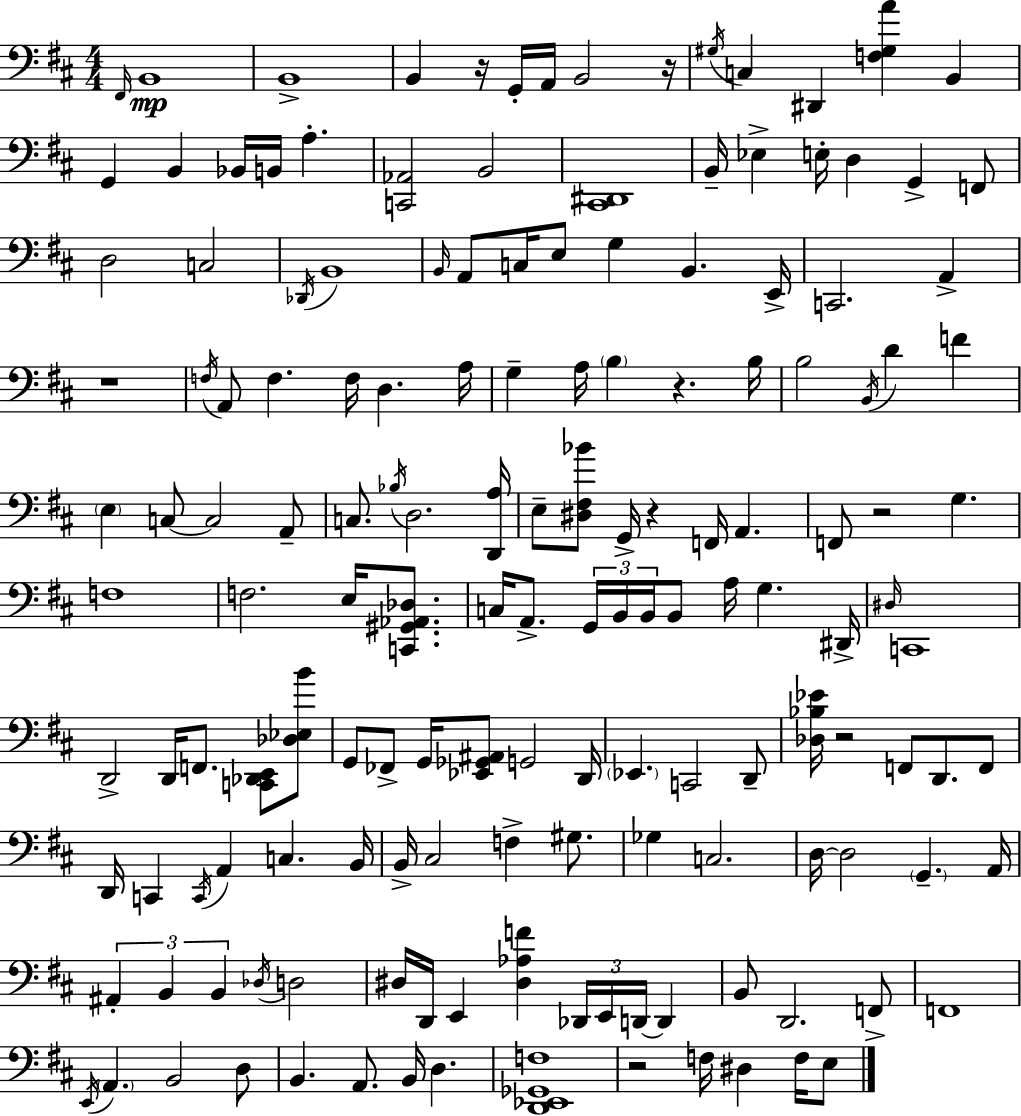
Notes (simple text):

{F#2/s} B2/w B2/w B2/q R/s G2/s A2/s B2/h R/s {G#3/s} C3/q D#2/q [F3,G#3,A4]/q B2/q G2/q B2/q Bb2/s B2/s A3/q. [C2,Ab2]/h B2/h [C#2,D#2]/w B2/s Eb3/q E3/s D3/q G2/q F2/e D3/h C3/h {Db2/s} B2/w {B2/s} A2/e C3/s E3/e G3/q B2/q. E2/s C2/h. A2/q R/w {F3/s} A2/e F3/q. F3/s D3/q. A3/s G3/q A3/s B3/q R/q. B3/s B3/h {B2/s} D4/q F4/q E3/q C3/e C3/h A2/e C3/e. {Bb3/s} D3/h. [D2,A3]/s E3/e [D#3,F#3,Bb4]/e G2/s R/q F2/s A2/q. F2/e R/h G3/q. F3/w F3/h. E3/s [C2,G#2,Ab2,Db3]/e. C3/s A2/e. 3(G2/s B2/s B2/s) B2/e A3/s G3/q. D#2/s {D#3/s} C2/w D2/h D2/s F2/e. [C2,Db2,E2]/e [Db3,Eb3,B4]/e G2/e Fb2/e G2/s [Eb2,Gb2,A#2]/e G2/h D2/s Eb2/q. C2/h D2/e [Db3,Bb3,Eb4]/s R/h F2/e D2/e. F2/e D2/s C2/q {C2/s} A2/q C3/q. B2/s B2/s C#3/h F3/q G#3/e. Gb3/q C3/h. D3/s D3/h G2/q. A2/s 3(A#2/q B2/q B2/q) {Db3/s} D3/h D#3/s D2/s E2/q [D#3,Ab3,F4]/q 3(Db2/s E2/s D2/s) D2/q B2/e D2/h. F2/e F2/w {E2/s} A2/q. B2/h D3/e B2/q. A2/e. B2/s D3/q. [D2,Eb2,Gb2,F3]/w R/h F3/s D#3/q F3/s E3/e